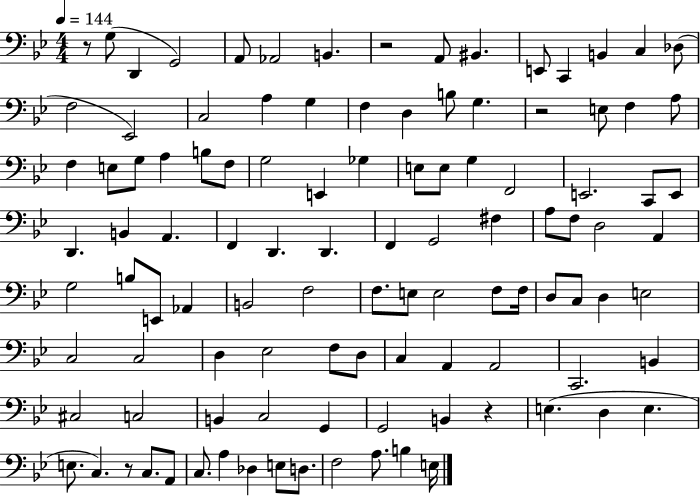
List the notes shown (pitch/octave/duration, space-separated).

R/e G3/e D2/q G2/h A2/e Ab2/h B2/q. R/h A2/e B#2/q. E2/e C2/q B2/q C3/q Db3/e F3/h Eb2/h C3/h A3/q G3/q F3/q D3/q B3/e G3/q. R/h E3/e F3/q A3/e F3/q E3/e G3/e A3/q B3/e F3/e G3/h E2/q Gb3/q E3/e E3/e G3/q F2/h E2/h. C2/e E2/e D2/q. B2/q A2/q. F2/q D2/q. D2/q. F2/q G2/h F#3/q A3/e F3/e D3/h A2/q G3/h B3/e E2/e Ab2/q B2/h F3/h F3/e. E3/e E3/h F3/e F3/s D3/e C3/e D3/q E3/h C3/h C3/h D3/q Eb3/h F3/e D3/e C3/q A2/q A2/h C2/h. B2/q C#3/h C3/h B2/q C3/h G2/q G2/h B2/q R/q E3/q. D3/q E3/q. E3/e. C3/q. R/e C3/e. A2/e C3/e. A3/q Db3/q E3/e D3/e. F3/h A3/e. B3/q E3/s